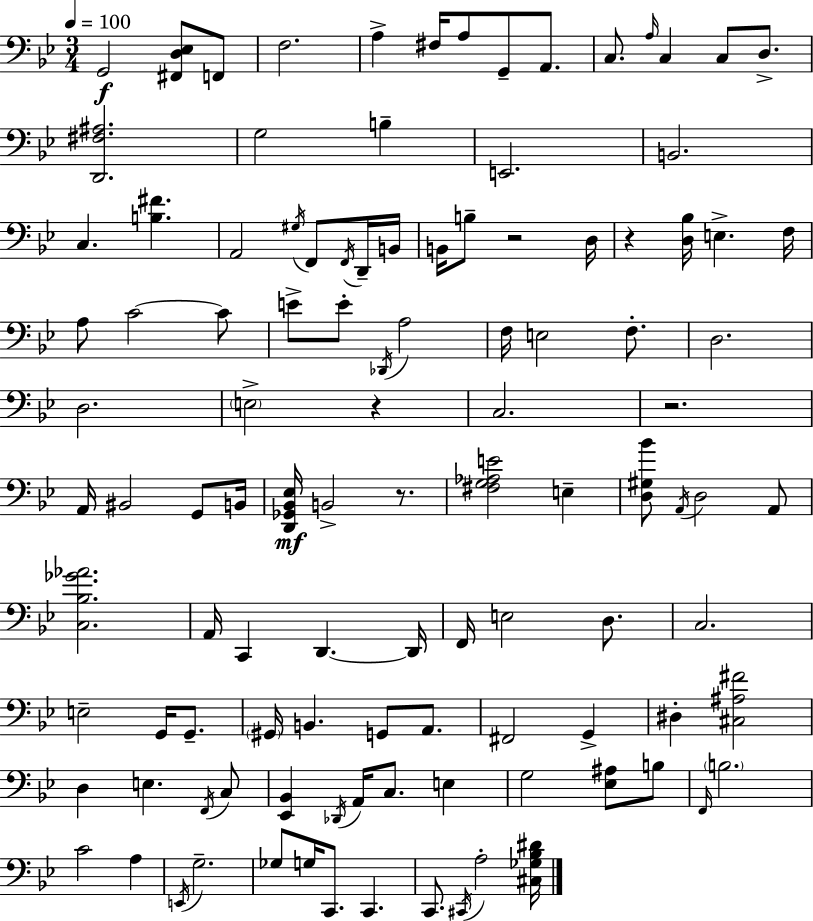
G2/h [F#2,D3,Eb3]/e F2/e F3/h. A3/q F#3/s A3/e G2/e A2/e. C3/e. {A3/s} C3/q C3/e D3/e. [D2,F#3,A#3]/h. G3/h B3/q E2/h. B2/h. C3/q. [B3,F#4]/q. A2/h {G#3/s} F2/e {F2/s} D2/s B2/s B2/s B3/e R/h D3/s R/q [D3,Bb3]/s E3/q. F3/s A3/e C4/h C4/e E4/e E4/e {Db2/s} A3/h F3/s E3/h F3/e. D3/h. D3/h. E3/h R/q C3/h. R/h. A2/s B#2/h G2/e B2/s [D2,Gb2,Bb2,Eb3]/s B2/h R/e. [F#3,G3,Ab3,E4]/h E3/q [D3,G#3,Bb4]/e {A2/s} D3/h A2/e [C3,Bb3,Gb4,Ab4]/h. A2/s C2/q D2/q. D2/s F2/s E3/h D3/e. C3/h. E3/h G2/s G2/e. G#2/s B2/q. G2/e A2/e. F#2/h G2/q D#3/q [C#3,A#3,F#4]/h D3/q E3/q. {F2/s} C3/e [Eb2,Bb2]/q {Db2/s} A2/s C3/e. E3/q G3/h [Eb3,A#3]/e B3/e {F2/s} B3/h. C4/h A3/q {E2/s} G3/h. Gb3/e G3/s C2/e. C2/q. C2/e. {C#2/s} A3/h [C#3,Gb3,Bb3,D#4]/s